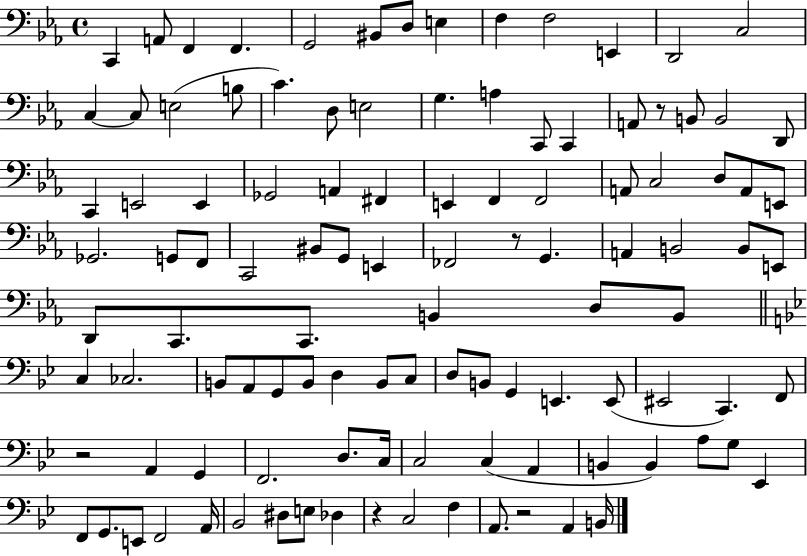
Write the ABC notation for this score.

X:1
T:
M:C
L:1/8
K:Eb clef=bass
C,,2 =A,, F,,2 F,,3 | G,,4 ^B,, D, =E,2 | F,2 F,4 =E,,2 | D,,4 C,4 |
C,2- C, (=E,4 =B, | C3) D, =E,4 | G,3 =A,2 C,, C,,2 | =A,, z =B,, =B,,4 D,, |
C,,2 =E,,4 =E,,2 | _G,,4 =A,,2 ^F,,2 | =E,,2 F,,2 F,,4 | =A,, C,4 D, =A,, =E,, |
_G,,6 =G,, F,, | C,,4 ^B,, G,, =E,,2 | _F,,4 z G,,3 | =A,,2 =B,,4 =B,, =E,, |
D,, C,,3/2 C,,3/2 =B,,2 D, =B,, ||
K:Bb clef=bass
C,2 _C,6 | =B,, A,, G,, =B,, D,2 =B,, C, | D, =B,, G,,2 =E,,3 (=E,, | ^E,,4 C,,3) F,, |
z4 A,,2 G,,2 | F,,6 D,3/2 C,/2 | C,4 (C,2 A,,2 | =B,,2 =B,,2) A, G, E,,2 |
F,, G,,3/2 =E,, F,,4 A,,/2 | B,,4 ^D, =E, _D,2 | z2 C,4 F,2 | A,,3/2 z4 A,,2 =B,,/2 |]